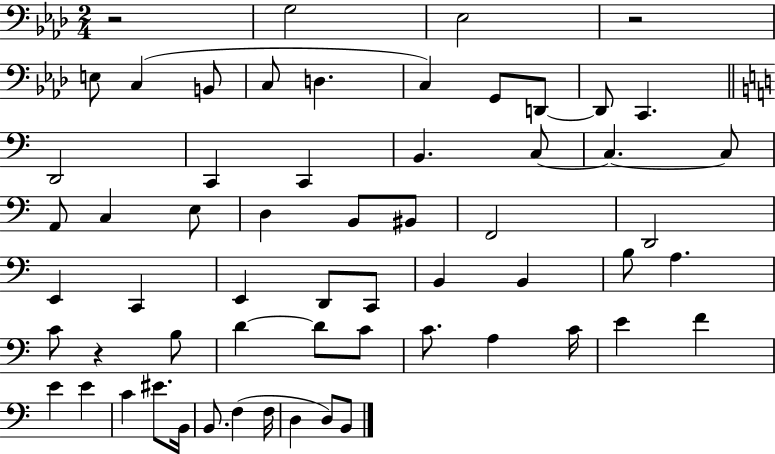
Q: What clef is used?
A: bass